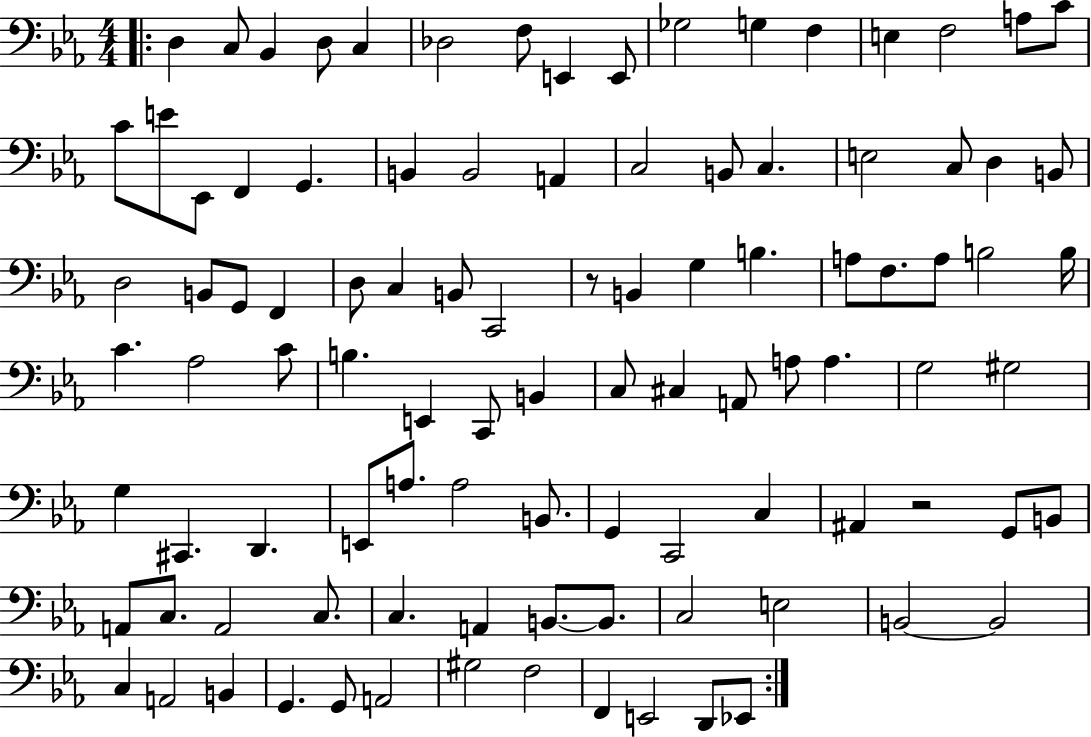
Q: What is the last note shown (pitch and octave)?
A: Eb2